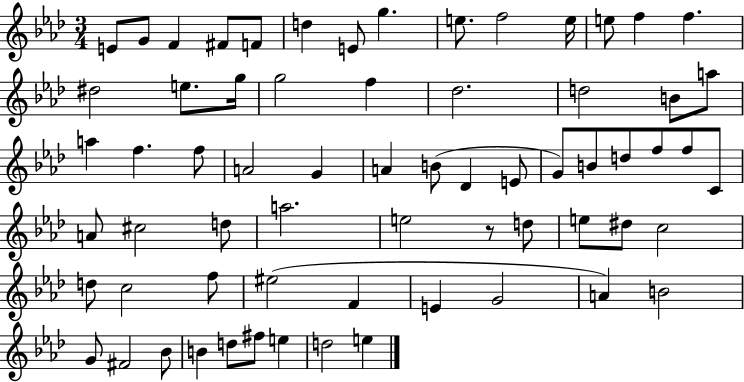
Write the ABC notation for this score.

X:1
T:
M:3/4
L:1/8
K:Ab
=E G F2 ^F =F | =d2 =E g3 | =e3/2 f4 =e/2 | =e f2 f3 |
^d4 =e3/2 g/2 | g4 f2 | d6 | =d4 =B =a |
=a2 f3 f | =A4 G2 | =A2 (=B D2 =E | G) =B =d f f C |
=A ^c4 =d | =a6 | =e4 z =d | =e ^d c4 |
=d c4 f | (^e4 F2 | =E2 G4 | =A2) =B4 |
G ^F4 B | =B2 =d ^f =e2 | =d4 =e2 |]